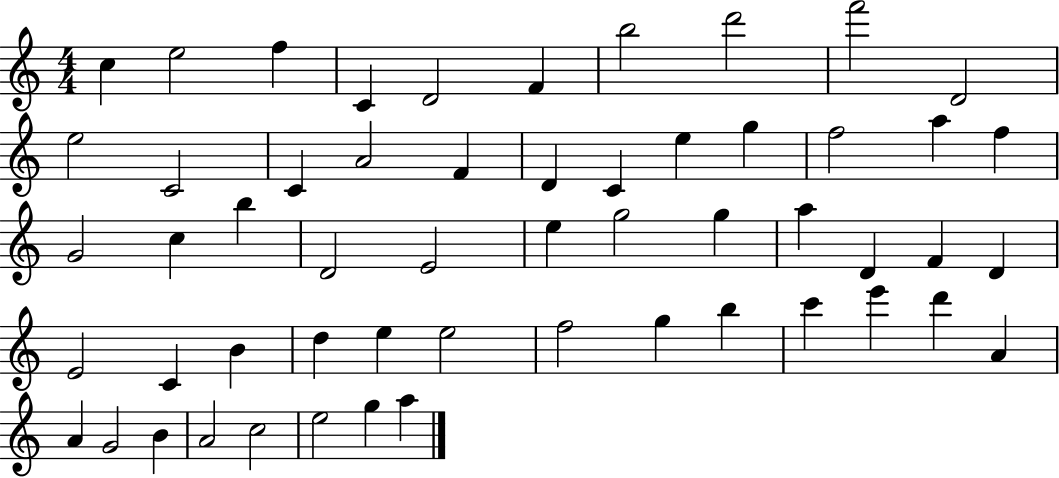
C5/q E5/h F5/q C4/q D4/h F4/q B5/h D6/h F6/h D4/h E5/h C4/h C4/q A4/h F4/q D4/q C4/q E5/q G5/q F5/h A5/q F5/q G4/h C5/q B5/q D4/h E4/h E5/q G5/h G5/q A5/q D4/q F4/q D4/q E4/h C4/q B4/q D5/q E5/q E5/h F5/h G5/q B5/q C6/q E6/q D6/q A4/q A4/q G4/h B4/q A4/h C5/h E5/h G5/q A5/q